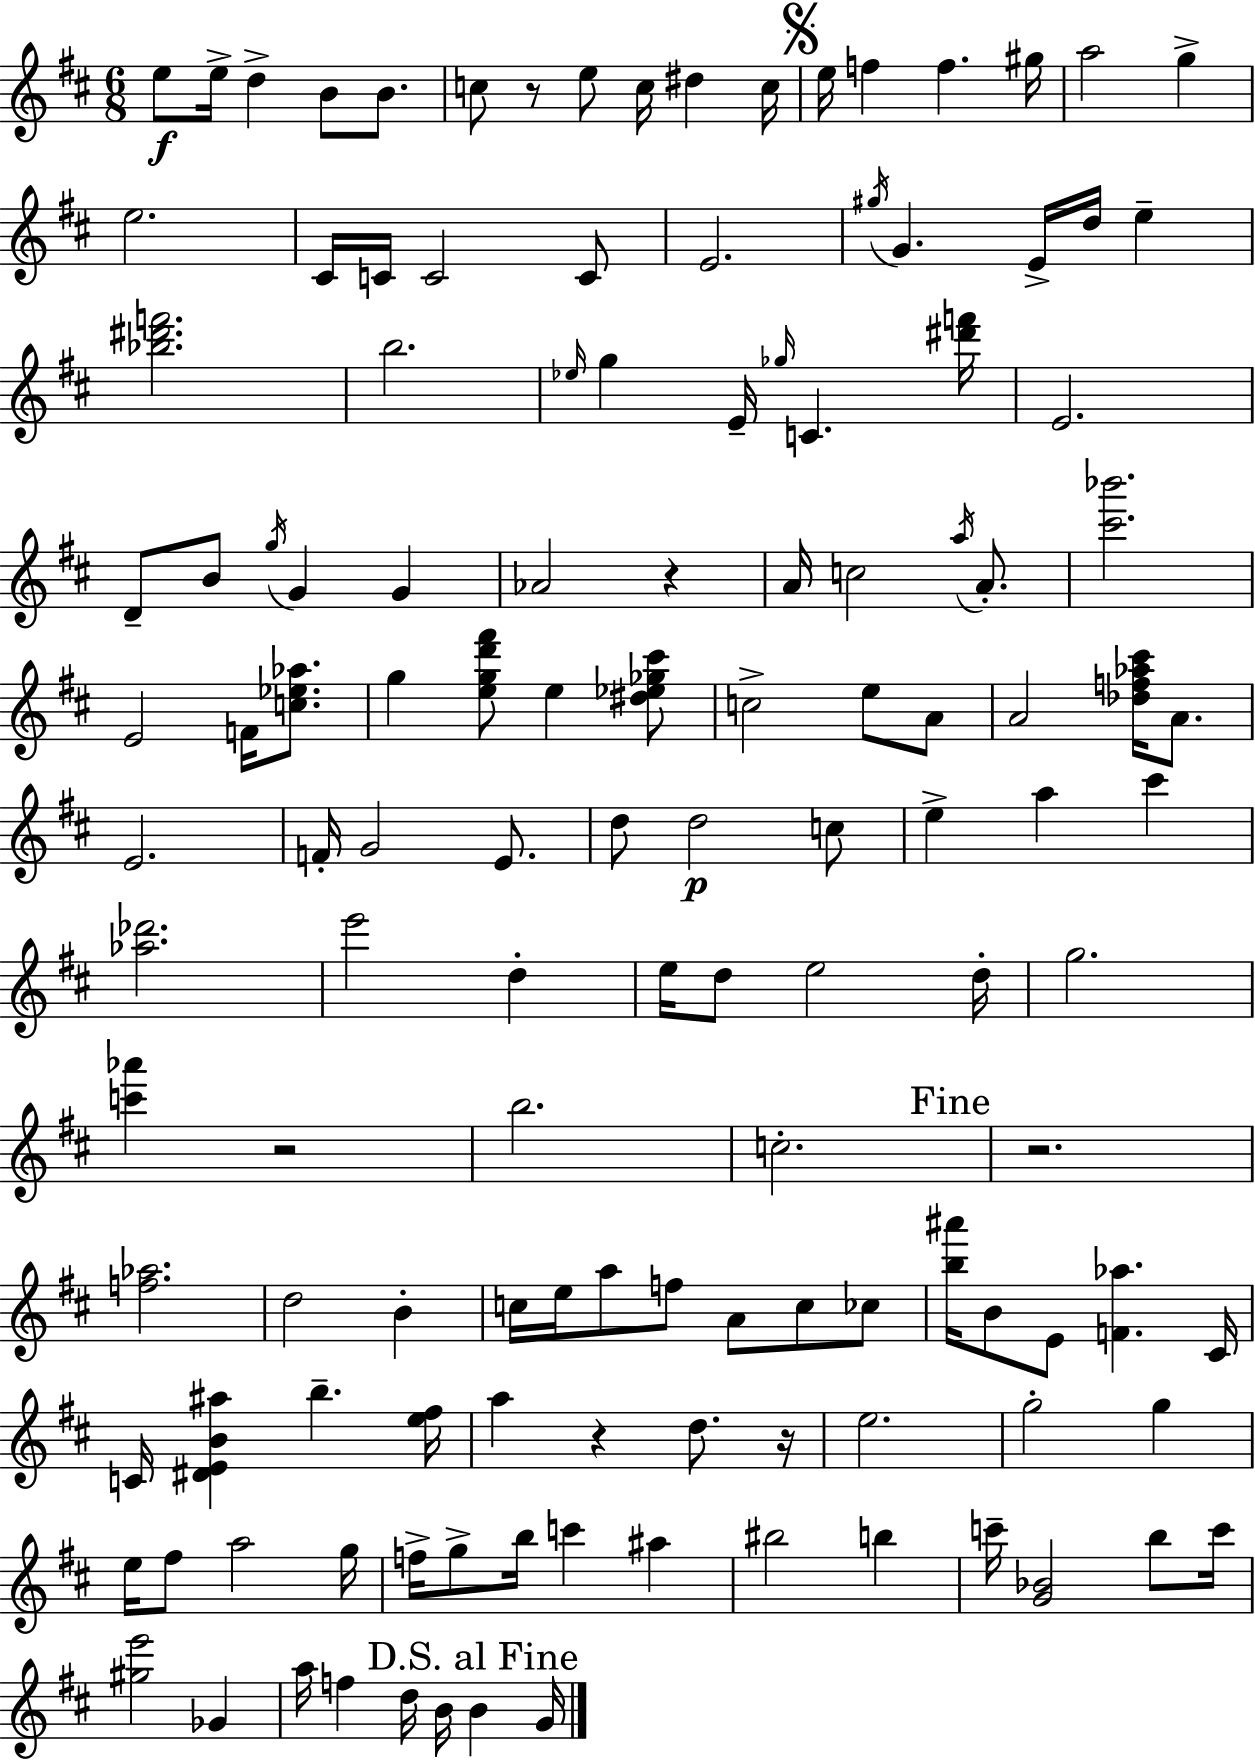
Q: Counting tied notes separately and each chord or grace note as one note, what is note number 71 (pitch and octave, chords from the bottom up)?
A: [Ab5,Db6]